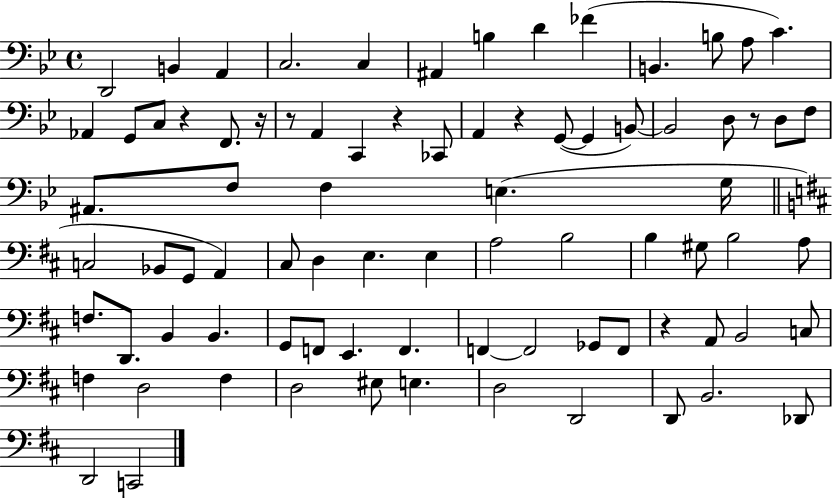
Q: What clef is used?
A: bass